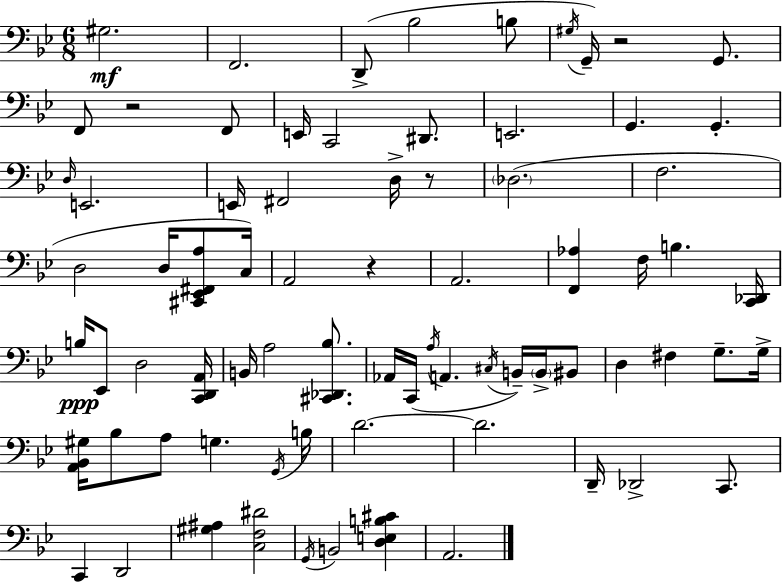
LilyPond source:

{
  \clef bass
  \numericTimeSignature
  \time 6/8
  \key bes \major
  gis2.\mf | f,2. | d,8->( bes2 b8 | \acciaccatura { gis16 }) g,16-- r2 g,8. | \break f,8 r2 f,8 | e,16 c,2 dis,8. | e,2. | g,4. g,4.-. | \break \grace { d16 } e,2. | e,16 fis,2 d16-> r8 | \parenthesize des2.( | f2. | \break d2 d16 <cis, ees, fis, a>8 c16) | a,2 r4 | a,2. | <f, aes>4 f16 b4. <c, des,>16 | \break b16\ppp ees,8 d2 <c, d, a,>16 | b,16 a2 <cis, des, bes>8. | aes,16 c,16( \acciaccatura { a16 } a,4. \acciaccatura { cis16 } b,16--) \parenthesize b,16-> bis,8 | d4 fis4 g8.-- g16-> | \break <a, bes, gis>16 bes8 a8 g4. \acciaccatura { g,16 } b16 | d'2.~ | d'2. | d,16-- des,2-> c,8. | \break c,4 d,2 | <gis ais>4 <c f dis'>2 | \acciaccatura { g,16 } b,2 <d e b cis'>4 | a,2. | \break \bar "|."
}